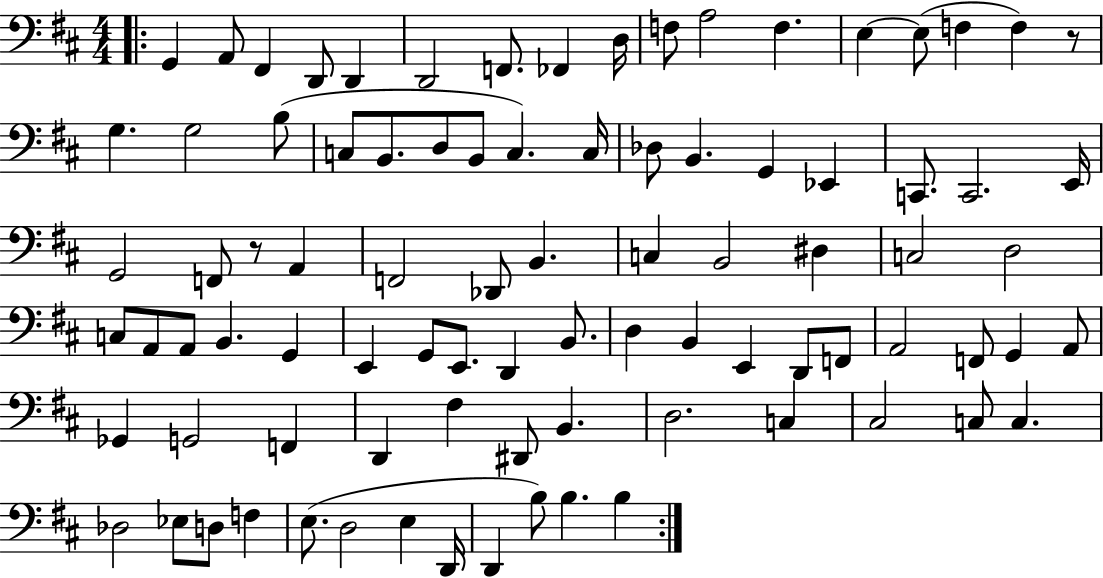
G2/q A2/e F#2/q D2/e D2/q D2/h F2/e. Fb2/q D3/s F3/e A3/h F3/q. E3/q E3/e F3/q F3/q R/e G3/q. G3/h B3/e C3/e B2/e. D3/e B2/e C3/q. C3/s Db3/e B2/q. G2/q Eb2/q C2/e. C2/h. E2/s G2/h F2/e R/e A2/q F2/h Db2/e B2/q. C3/q B2/h D#3/q C3/h D3/h C3/e A2/e A2/e B2/q. G2/q E2/q G2/e E2/e. D2/q B2/e. D3/q B2/q E2/q D2/e F2/e A2/h F2/e G2/q A2/e Gb2/q G2/h F2/q D2/q F#3/q D#2/e B2/q. D3/h. C3/q C#3/h C3/e C3/q. Db3/h Eb3/e D3/e F3/q E3/e. D3/h E3/q D2/s D2/q B3/e B3/q. B3/q